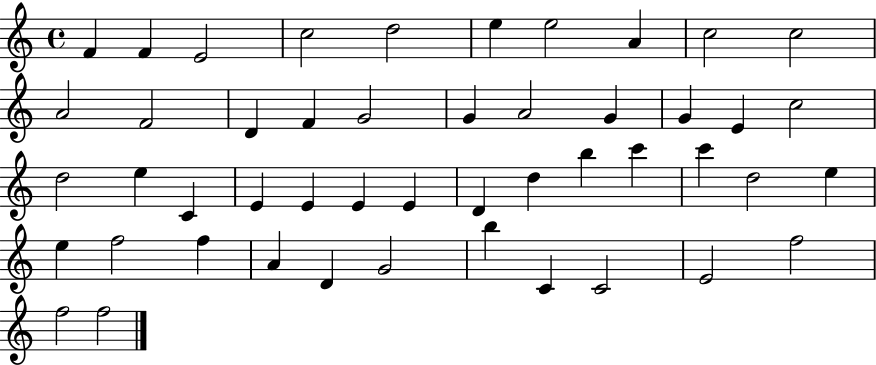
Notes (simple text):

F4/q F4/q E4/h C5/h D5/h E5/q E5/h A4/q C5/h C5/h A4/h F4/h D4/q F4/q G4/h G4/q A4/h G4/q G4/q E4/q C5/h D5/h E5/q C4/q E4/q E4/q E4/q E4/q D4/q D5/q B5/q C6/q C6/q D5/h E5/q E5/q F5/h F5/q A4/q D4/q G4/h B5/q C4/q C4/h E4/h F5/h F5/h F5/h